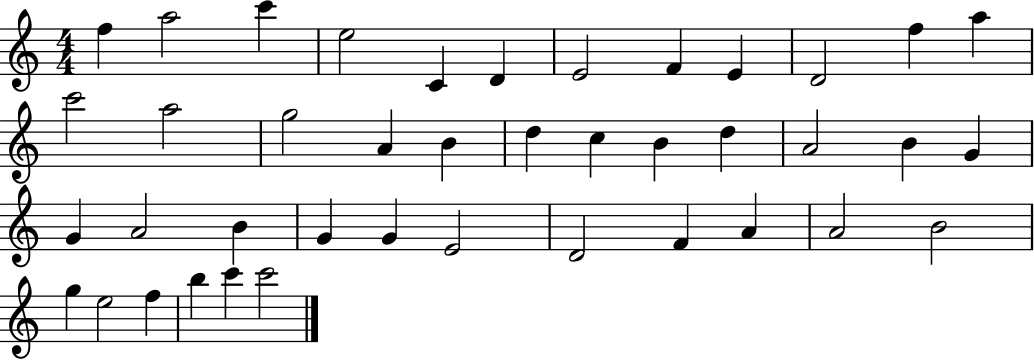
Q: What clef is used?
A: treble